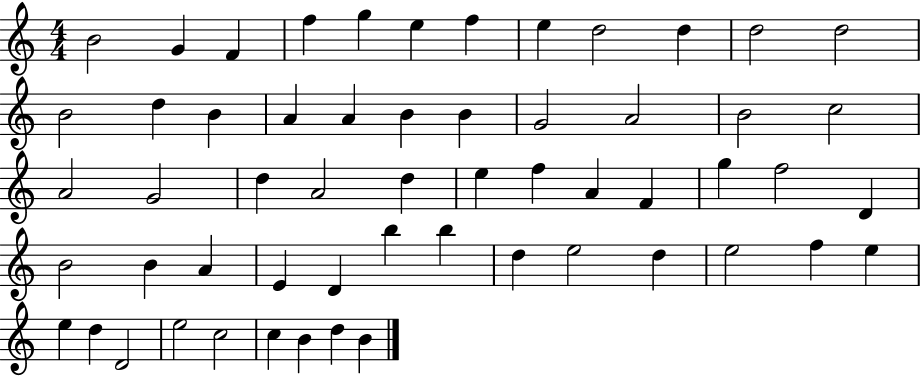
B4/h G4/q F4/q F5/q G5/q E5/q F5/q E5/q D5/h D5/q D5/h D5/h B4/h D5/q B4/q A4/q A4/q B4/q B4/q G4/h A4/h B4/h C5/h A4/h G4/h D5/q A4/h D5/q E5/q F5/q A4/q F4/q G5/q F5/h D4/q B4/h B4/q A4/q E4/q D4/q B5/q B5/q D5/q E5/h D5/q E5/h F5/q E5/q E5/q D5/q D4/h E5/h C5/h C5/q B4/q D5/q B4/q